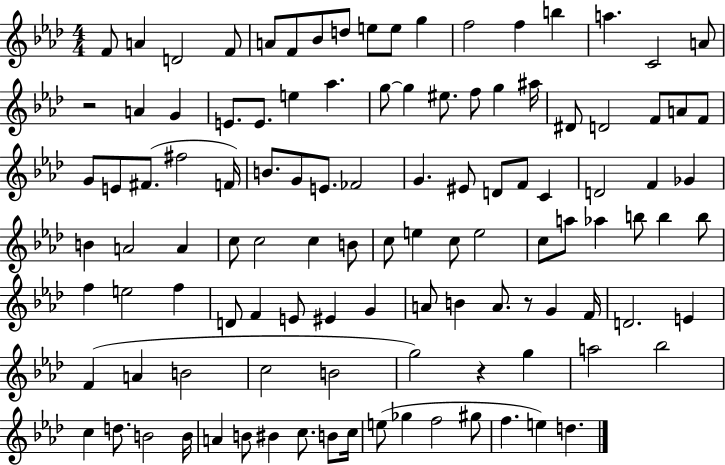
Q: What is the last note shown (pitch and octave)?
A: D5